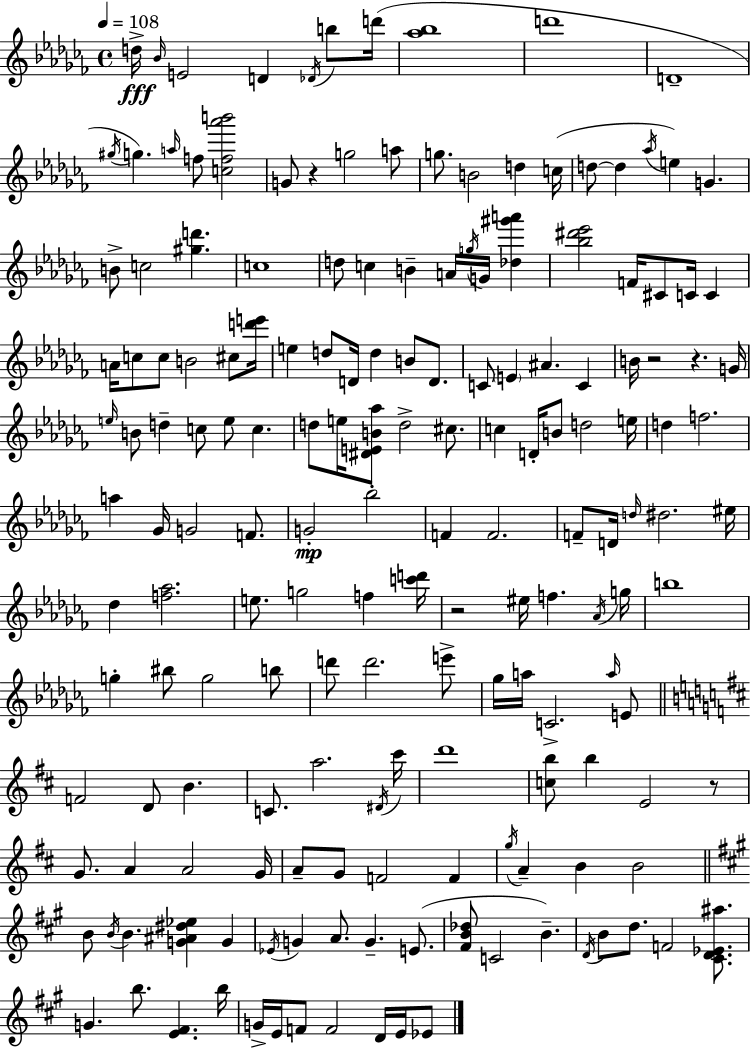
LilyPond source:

{
  \clef treble
  \time 4/4
  \defaultTimeSignature
  \key aes \minor
  \tempo 4 = 108
  d''16->\fff \grace { bes'16 } e'2 d'4 \acciaccatura { des'16 } b''8 d'''16( | <aes'' bes''>1 | d'''1 | d'1-- | \break \acciaccatura { gis''16 }) g''4. \grace { a''16 } f''8 <c'' f'' aes''' b'''>2 | g'8 r4 g''2 a''8 | g''8. b'2 d''4 c''16( | d''8~ d''4 \acciaccatura { aes''16 } e''4) g'4. | \break b'8-> c''2 <gis'' d'''>4. | c''1 | d''8 c''4 b'4-- a'16 \acciaccatura { g''16 } g'16 <des'' gis''' a'''>4 | <bes'' dis''' ees'''>2 f'16 cis'8 c'16 c'4 | \break a'16 c''8 c''8 b'2 cis''8 <d''' e'''>16 | e''4 d''8 d'16 d''4 b'8 d'8. | c'8 \parenthesize e'4 ais'4. c'4 | b'16 r2 r4. g'16 | \break \grace { e''16 } b'8 d''4-- c''8 e''8 c''4. | d''8 e''16 <dis' e' b' aes''>8 d''2-> cis''8. | c''4 d'16-. b'8 d''2 e''16 | d''4 f''2. | \break a''4 ges'16 g'2 f'8. | g'2-.\mp bes''2-. | f'4 f'2. | f'8-- d'16 \grace { d''16 } dis''2. eis''16 | \break des''4 <f'' aes''>2. | e''8. g''2 f''4 <c''' d'''>16 | r2 eis''16 f''4. \acciaccatura { aes'16 } g''16 | b''1 | \break g''4-. bis''8 g''2 b''8 | d'''8 d'''2. e'''8-> | ges''16 a''16 c'2.-> \grace { a''16 } e'8 | \bar "||" \break \key d \major f'2 d'8 b'4. | c'8. a''2. \acciaccatura { dis'16 } cis'''16 | d'''1 | <c'' b''>8 b''4 e'2 r8 | \break g'8. a'4 a'2 g'16 | a'8-- g'8 f'2 f'4 | \acciaccatura { g''16 } a'4-- b'4 b'2 | \bar "||" \break \key a \major b'8 \acciaccatura { b'16 } b'4. <g' ais' dis'' ees''>4 g'4 | \acciaccatura { ees'16 } g'4 a'8. g'4.-- e'8.( | <fis' b' des''>8 c'2 b'4.--) | \acciaccatura { d'16 } b'8 d''8. f'2 <cis' d' ees' ais''>8. | \break g'4. b''8. <e' fis'>4. b''16 | g'16-> e'16 f'8 f'2 d'16 e'16 ees'8 | \bar "|."
}